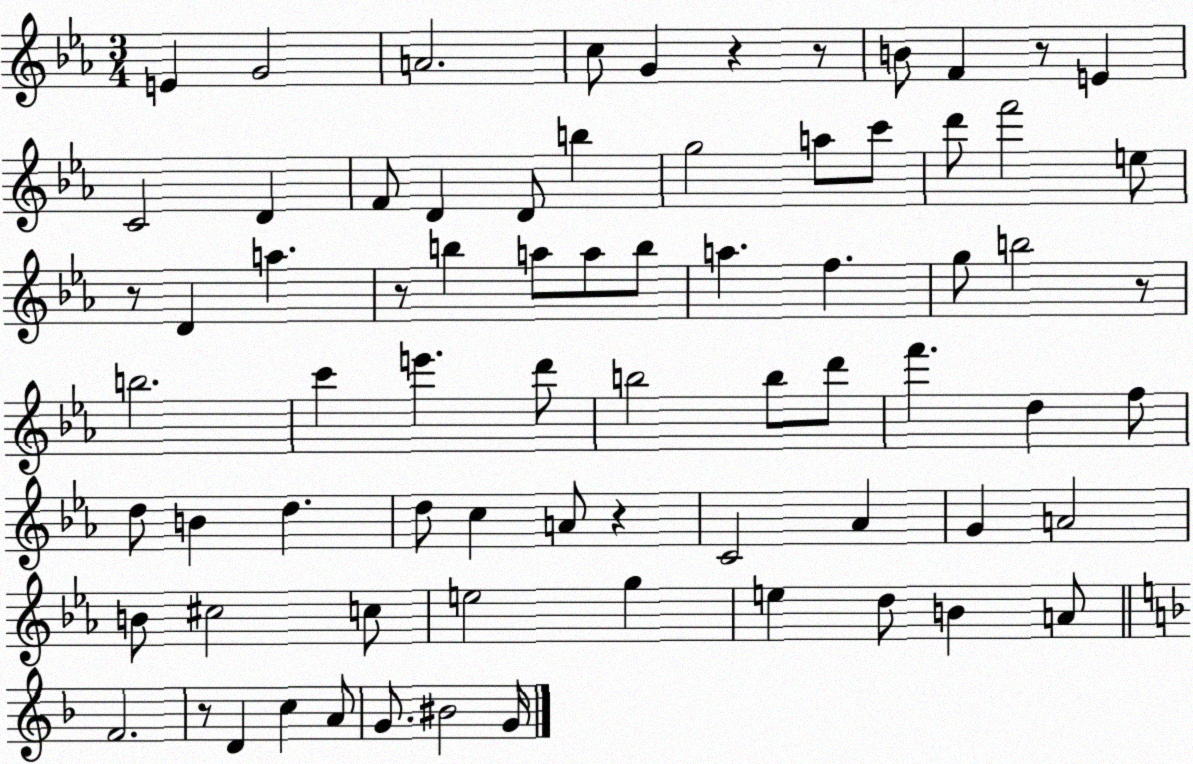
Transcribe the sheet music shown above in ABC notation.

X:1
T:
M:3/4
L:1/8
K:Eb
=E2 G4 | =A6 | c G2 z2 z | =B F2 z =E2 |
C4 D2 | F D2 D =b2 | g4 =a c' | d' f'4 =e |
z D2 =a3 | z =b2 =a =a =b | =a3 f3 | g =b4 z |
=b6 | c'2 =e'3 d' | =b4 =b d' | f'3 d2 f |
d =B2 d3 | d c2 =A z2 | C4 A2 | G2 =A4 |
=B ^c4 =c | =e4 g2 | =e2 d =B2 =A ||
K:F
F6 | z D2 c2 A | G3/2 ^B4 G/2 |]